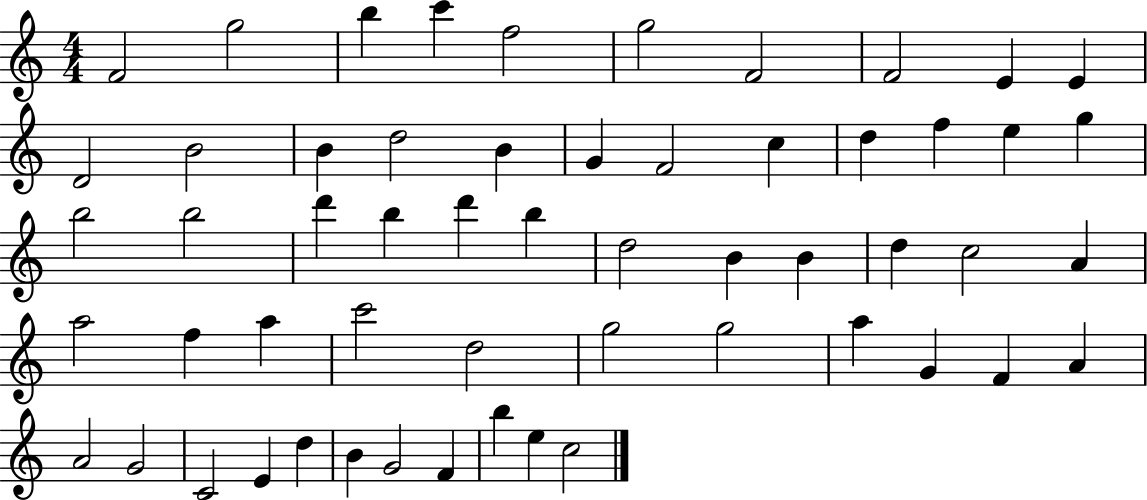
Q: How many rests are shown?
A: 0